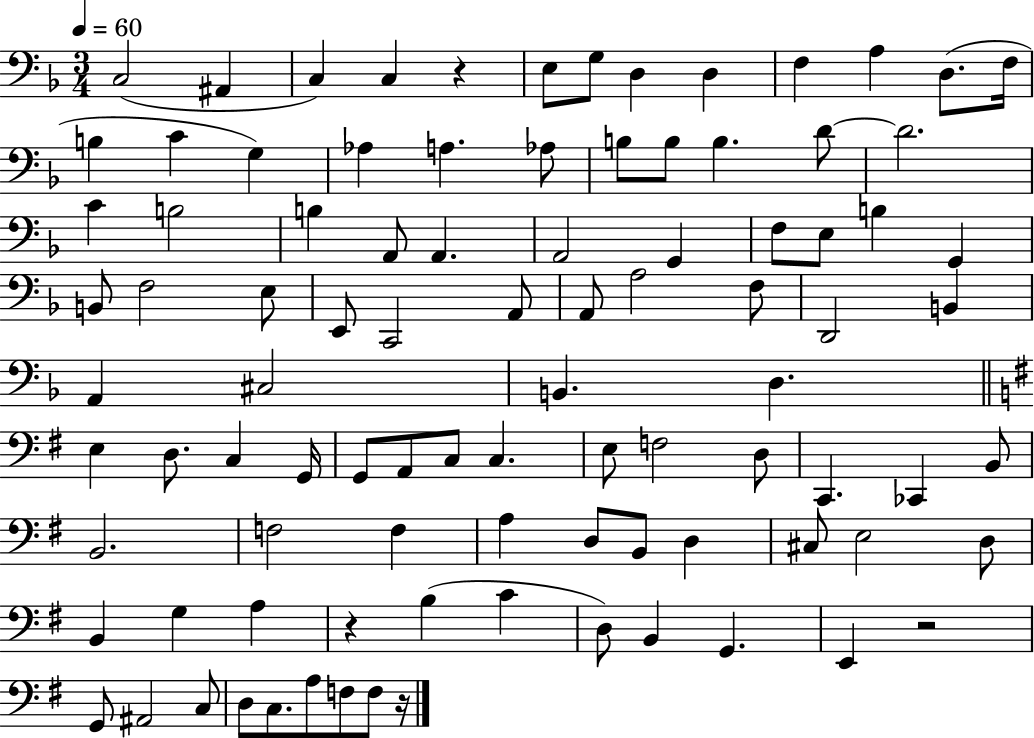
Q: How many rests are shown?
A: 4